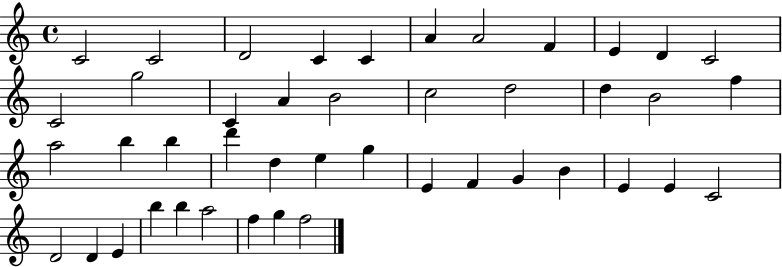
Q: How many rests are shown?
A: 0